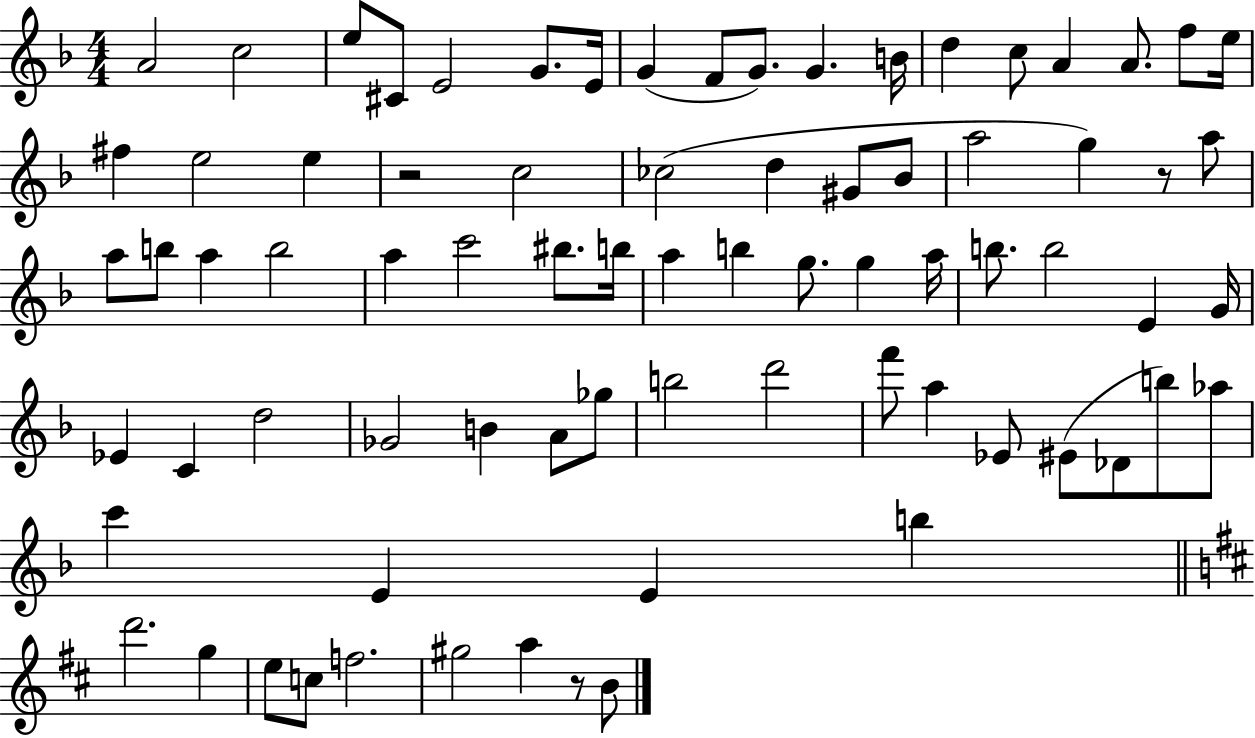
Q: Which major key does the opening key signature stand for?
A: F major